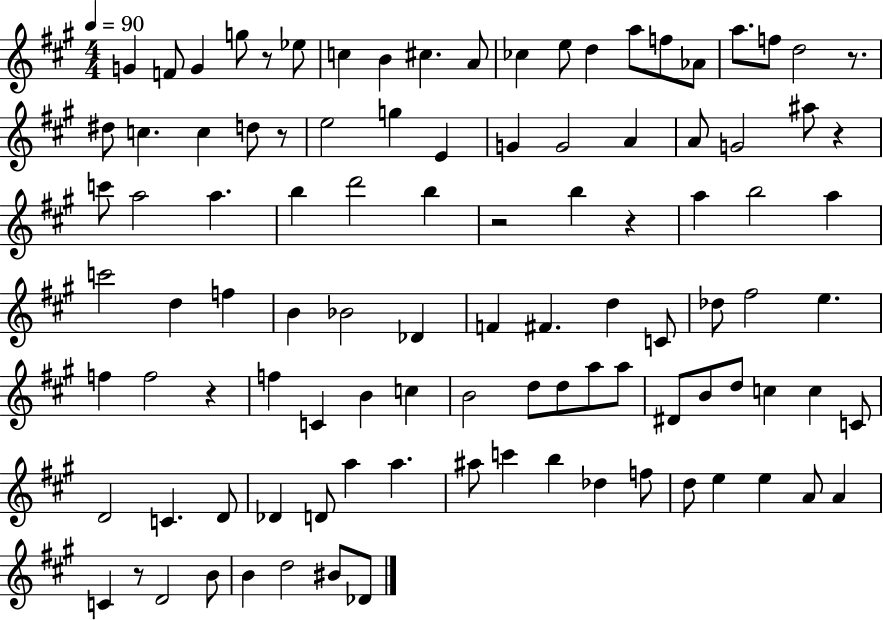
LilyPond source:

{
  \clef treble
  \numericTimeSignature
  \time 4/4
  \key a \major
  \tempo 4 = 90
  g'4 f'8 g'4 g''8 r8 ees''8 | c''4 b'4 cis''4. a'8 | ces''4 e''8 d''4 a''8 f''8 aes'8 | a''8. f''8 d''2 r8. | \break dis''8 c''4. c''4 d''8 r8 | e''2 g''4 e'4 | g'4 g'2 a'4 | a'8 g'2 ais''8 r4 | \break c'''8 a''2 a''4. | b''4 d'''2 b''4 | r2 b''4 r4 | a''4 b''2 a''4 | \break c'''2 d''4 f''4 | b'4 bes'2 des'4 | f'4 fis'4. d''4 c'8 | des''8 fis''2 e''4. | \break f''4 f''2 r4 | f''4 c'4 b'4 c''4 | b'2 d''8 d''8 a''8 a''8 | dis'8 b'8 d''8 c''4 c''4 c'8 | \break d'2 c'4. d'8 | des'4 d'8 a''4 a''4. | ais''8 c'''4 b''4 des''4 f''8 | d''8 e''4 e''4 a'8 a'4 | \break c'4 r8 d'2 b'8 | b'4 d''2 bis'8 des'8 | \bar "|."
}